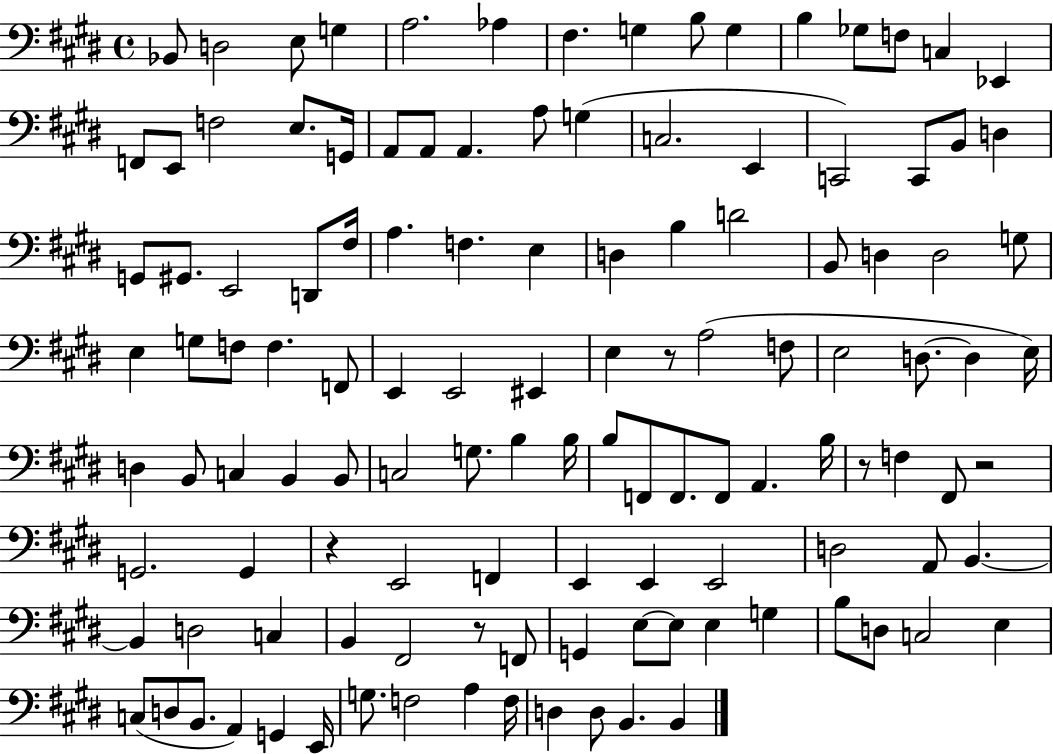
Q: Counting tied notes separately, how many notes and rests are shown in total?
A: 122